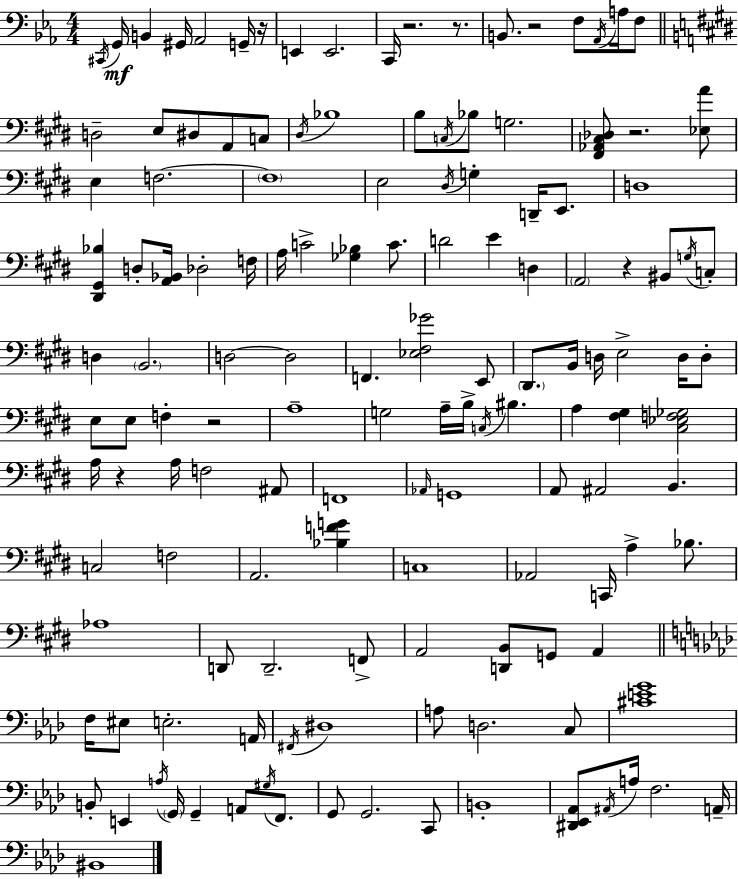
{
  \clef bass
  \numericTimeSignature
  \time 4/4
  \key ees \major
  \acciaccatura { cis,16 }\mf g,16 b,4 gis,16 aes,2 g,16-- r16 | e,4 e,2. | c,16 r2. r8. | b,8. r2 f8 \acciaccatura { aes,16 } a16 f8 | \break \bar "||" \break \key e \major d2-- e8 dis8 a,8 c8 | \acciaccatura { dis16 } bes1 | b8 \acciaccatura { c16 } bes8 g2. | <fis, aes, cis des>8 r2. <ees a'>8 | \break e4 f2.~ | \parenthesize f1 | e2 \acciaccatura { dis16 } g4-. d,16-- e,8. | d1 | \break <dis, gis, bes>4 d8-. <a, bes,>16 des2-. f16 | a16 c'2-> <ges bes>4 c'8. | d'2 e'4 d4 | \parenthesize a,2 r4 bis,8 \acciaccatura { g16 } c8-. | \break d4 \parenthesize b,2. | d2~ d2 | f,4. <ees fis ges'>2 e,8 | \parenthesize dis,8. b,16 d16 e2-> d16 d8-. | \break e8 e8 f4-. r2 | a1-- | g2 a16-- b16-> \acciaccatura { c16 } bis4. | a4 <fis gis>4 <cis ees f ges>2 | \break a16 r4 a16 f2 ais,8 | f,1 | \grace { aes,16 } g,1 | a,8 ais,2 b,4. | \break c2 f2 | a,2. <bes f' g'>4 | c1 | aes,2 c,16 a4-> bes8. | \break aes1 | d,8 d,2.-- f,8-> | a,2 <d, b,>8 g,8 a,4 | \bar "||" \break \key f \minor f16 eis8 e2.-. a,16 | \acciaccatura { fis,16 } dis1 | a8 d2. c8 | <cis' e' g'>1 | \break b,8-. e,4 \acciaccatura { a16 } \parenthesize g,16 g,4-- a,8 \acciaccatura { gis16 } f,8. | g,8 g,2. c,8 | b,1-. | <dis, ees, aes,>8 \acciaccatura { ais,16 } a16 f2. a,16-- | \break bis,1 | \bar "|."
}